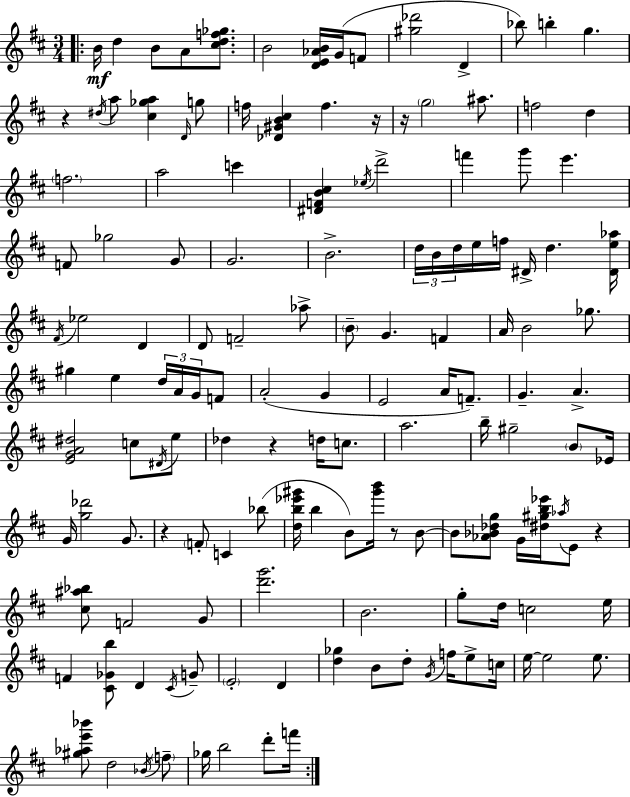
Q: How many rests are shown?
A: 7